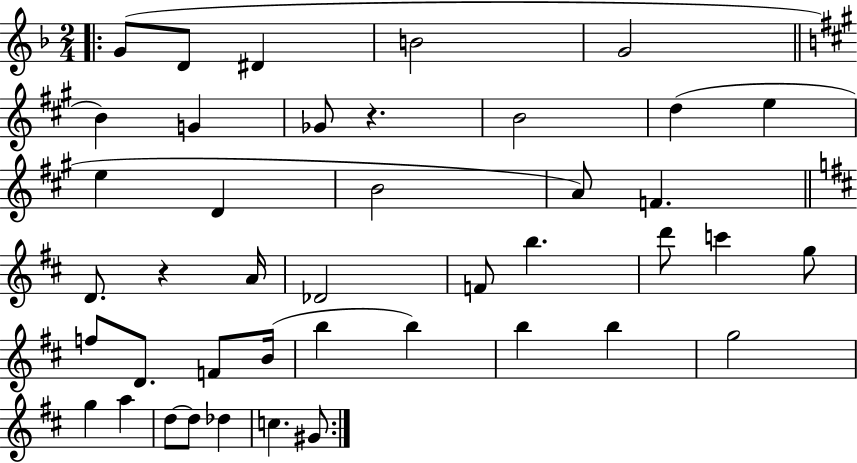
{
  \clef treble
  \numericTimeSignature
  \time 2/4
  \key f \major
  \repeat volta 2 { \bar ".|:" g'8( d'8 dis'4 | b'2 | g'2 | \bar "||" \break \key a \major b'4) g'4 | ges'8 r4. | b'2 | d''4( e''4 | \break e''4 d'4 | b'2 | a'8) f'4. | \bar "||" \break \key d \major d'8. r4 a'16 | des'2 | f'8 b''4. | d'''8 c'''4 g''8 | \break f''8 d'8. f'8 b'16( | b''4 b''4) | b''4 b''4 | g''2 | \break g''4 a''4 | d''8~ d''8 des''4 | c''4. gis'8 | }
}